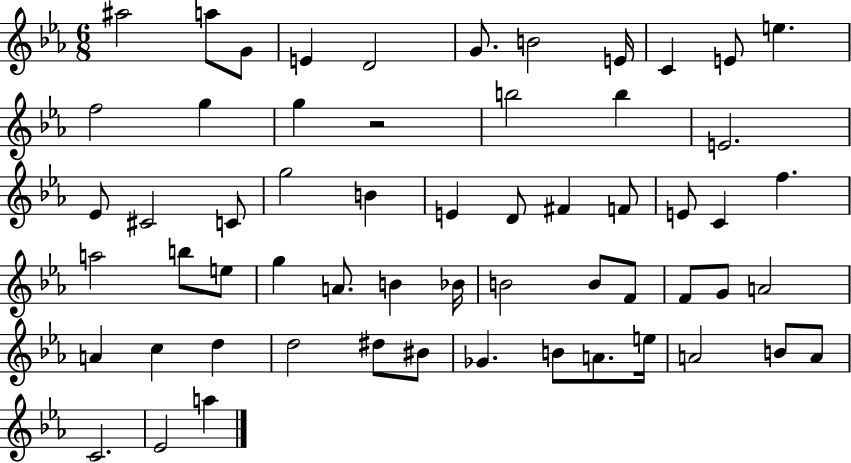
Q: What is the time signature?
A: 6/8